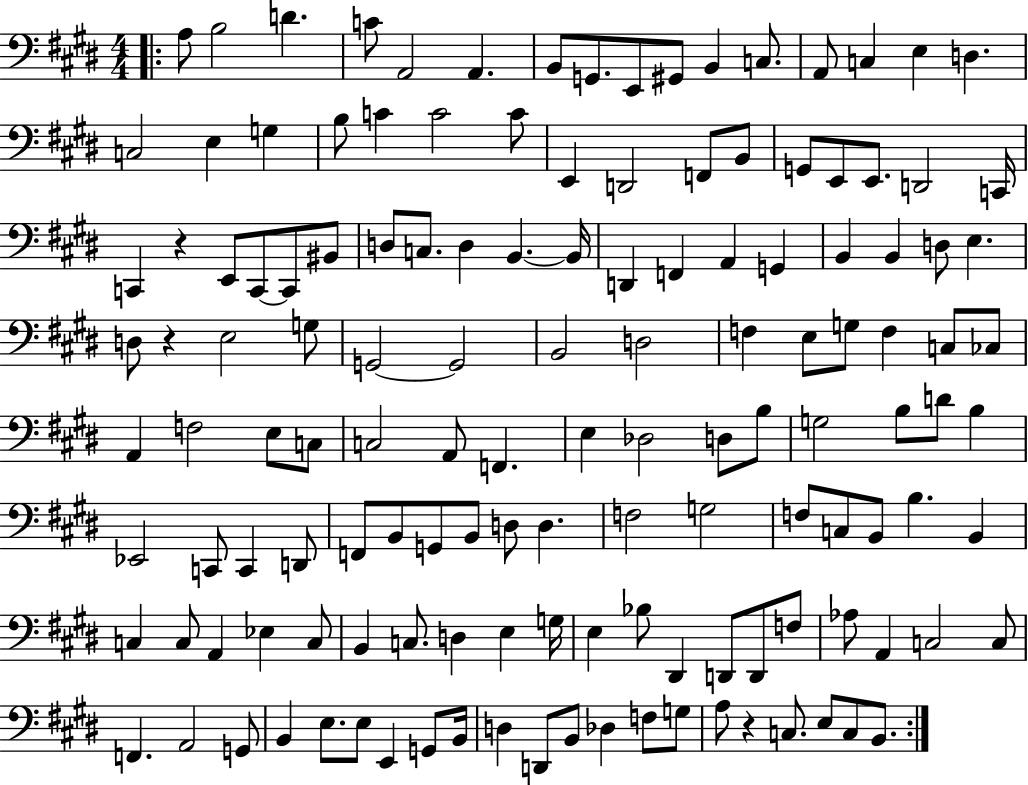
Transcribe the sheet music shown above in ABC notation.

X:1
T:
M:4/4
L:1/8
K:E clef=bass
|: A, B,4 =D3 | =C A,,4 A,,3 | B,, =G,,3/2 E,, ^G,, B,,2 =C,3/2 | A,, =C,2 E,2 =D,3 |
=C,4 E,2 =G,2 | B, =C2 =C4 =C | E,,2 =D,,4 =F,, B,, | =G,, E,, E,,3/2 =D,,4 =C,,/2 |
=C,,2 z2 E,, =C,,- =C,, ^B,, | =D, =C,3/2 =D,2 B,,3- B,,/2 | =D,,2 =F,,2 A,,2 =G,,2 | B,,2 B,,2 =D, E,3 |
=D, z2 E,4 =G, | =G,,4- =G,,4 | B,,4 =D,4 | =F,2 E, =G, =F,2 =C, _C, |
A,,2 =F,4 E, =C, | =C,4 A,, =F,,3 | E,2 _D,4 =D, B, | =G,4 B, =D B,2 |
_E,,4 =C,, =C,,2 =D,, | =F,, B,, =G,, B,, =D, =D,3 | =F,4 =G,4 | =F, =C, B,, B,3 B,,2 |
=C,2 =C, A,,2 _E,2 =C, | B,,2 =C,3/2 =D,2 E,2 =G,/2 | E,2 _B, D,,2 =D,, =D,, =F, | _A, =A,,2 =C,4 =C, |
=F,,3 A,,4 =G,, | B,,2 E,3/2 E, E,,2 =G,, B,,/2 | =D,2 =D,, B,, _D,2 =F, =G, | A, z2 =C,3/2 E, =C, B,,3/2 :|